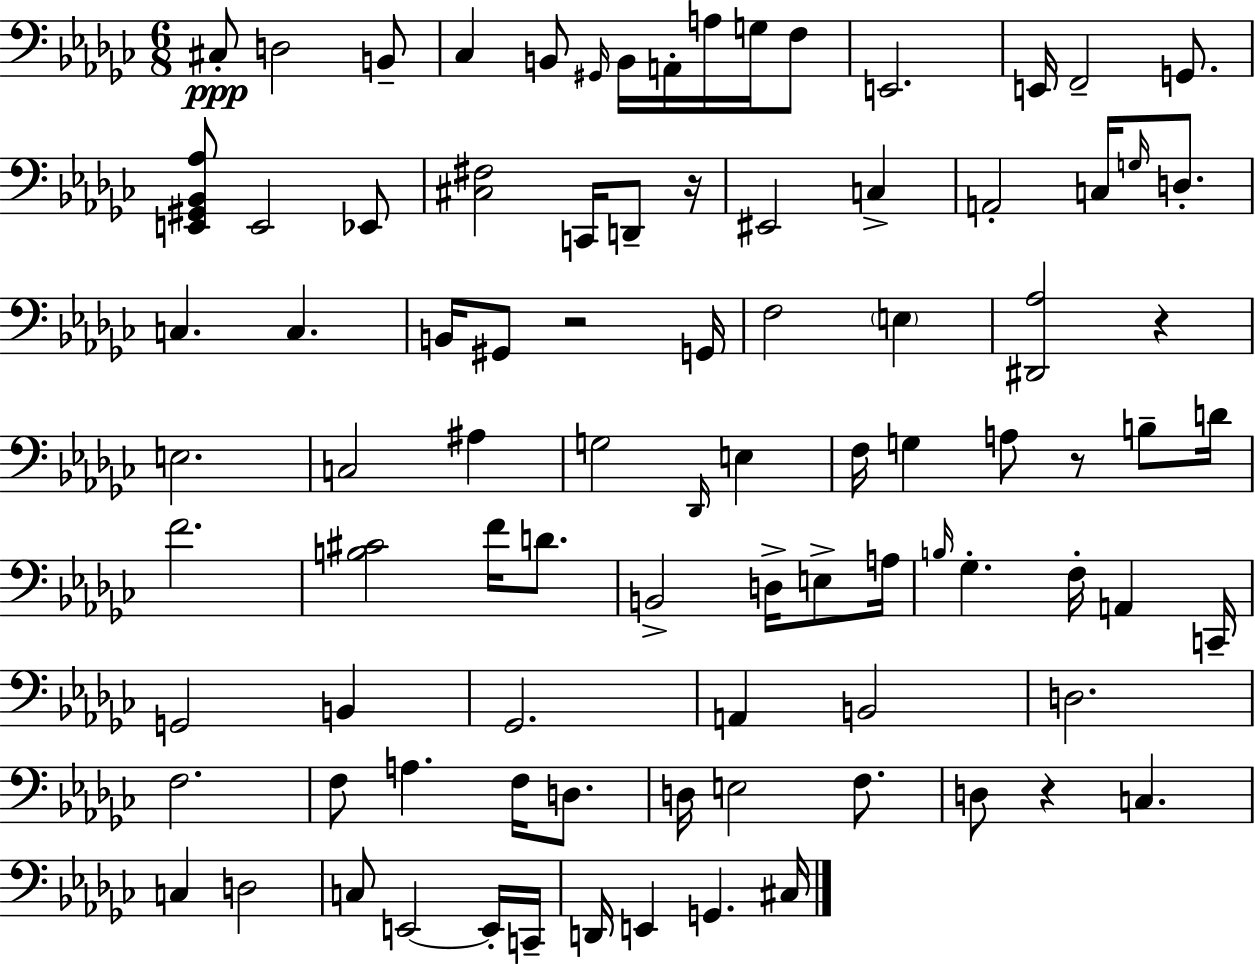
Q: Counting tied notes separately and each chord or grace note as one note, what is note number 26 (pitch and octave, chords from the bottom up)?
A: G3